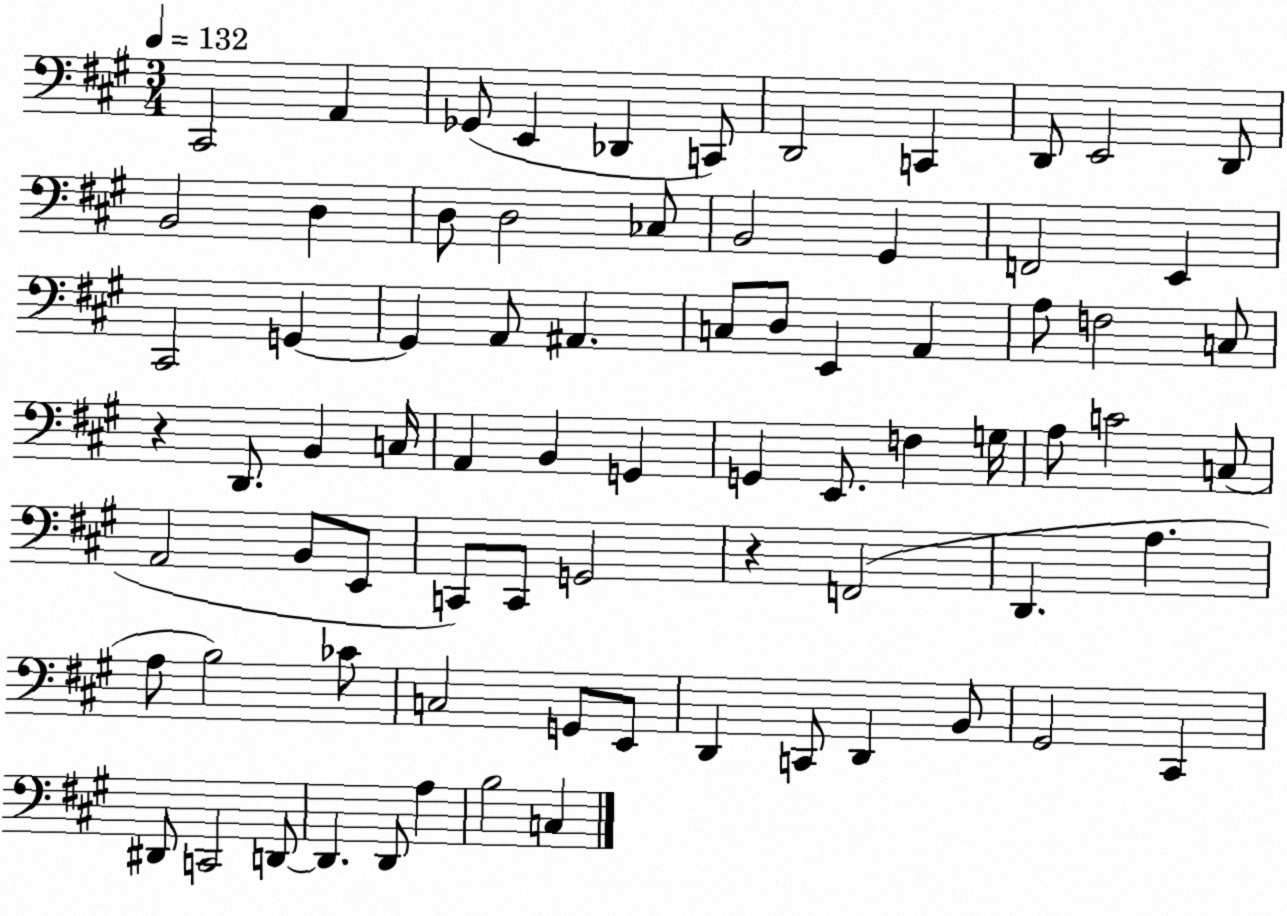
X:1
T:
M:3/4
L:1/8
Q:1/4=132
K:A clef=bass
C,,4 A,,2 | (_G,, E,,2 _D,,2 =C,,) | D,,4 =C,,2 | D,, E,,4 D,, |
B,,4 D,2 | D, D,4 _C, | B,,4 G,,2 | =F,,4 E,,2 |
C,,4 =G,,2- | =G,,2 A,, ^A,,3 | =C, D, E,,2 A,,2 | A, =F,4 =C, |
z2 D,,3/2 B,,2 =C,/2 | A,,2 B,,2 =G,,2 | =G,,2 E,,3/2 =F,2 =G,/2 | A, =C4 (=C, |
A,,4 B,, E,, | =C,,) =C,, =G,,4 | z2 (=F,,4 | D,,3 A,3 |
A, B,4) _C | =C,4 =G,, E,, | D,,2 =C,, D,,2 B,, | G,,4 C,,2 |
^D,, =C,,4 =D,,- | D,,3 D,, A,2 | B,4 =C,2 |]